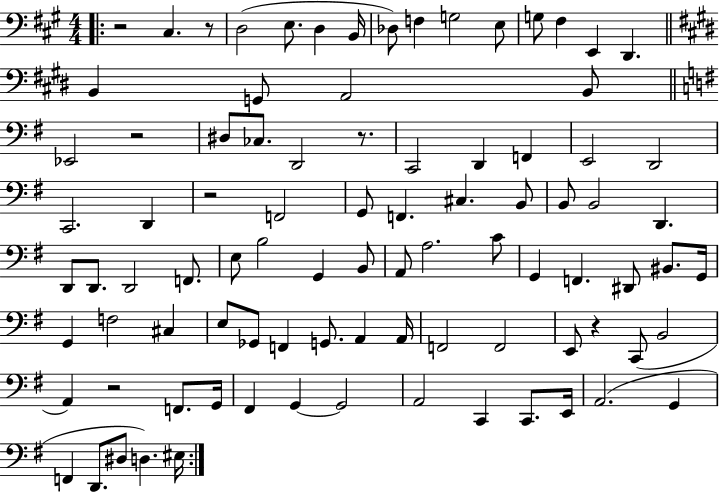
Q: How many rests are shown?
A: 7